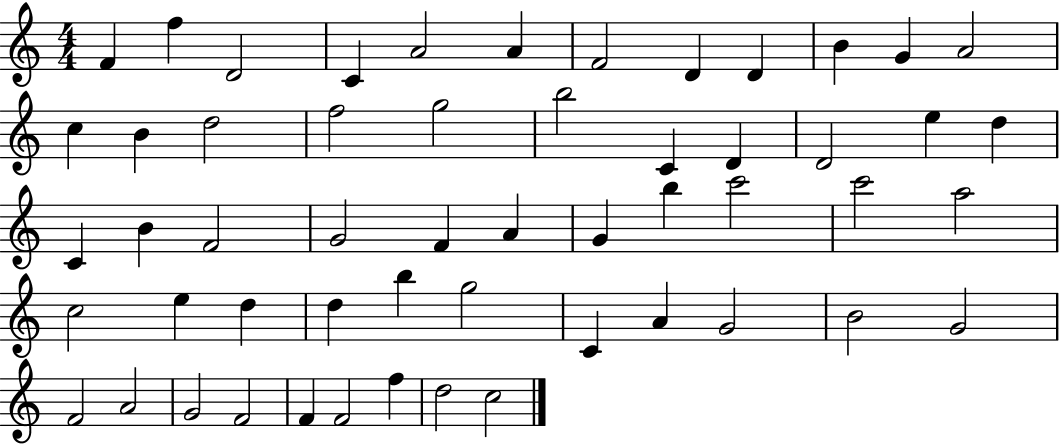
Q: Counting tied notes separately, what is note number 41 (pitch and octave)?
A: C4